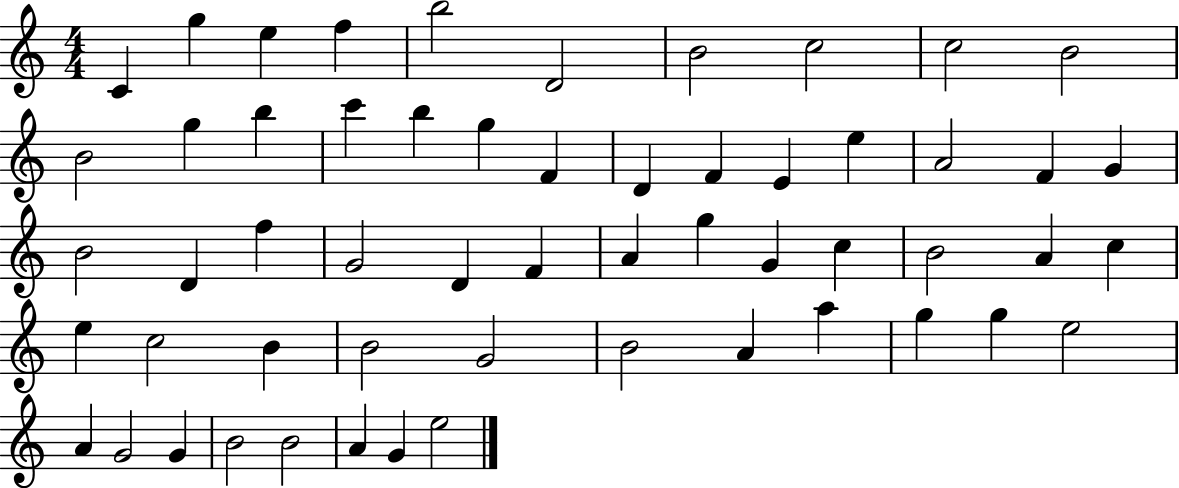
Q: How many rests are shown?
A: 0